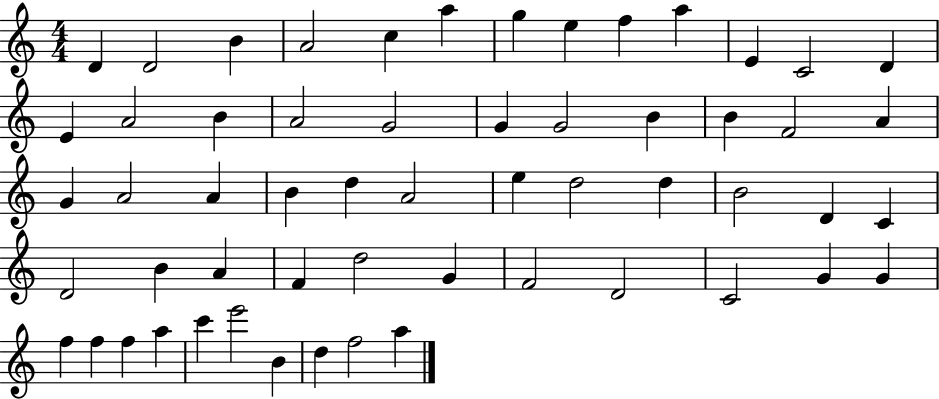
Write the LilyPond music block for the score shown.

{
  \clef treble
  \numericTimeSignature
  \time 4/4
  \key c \major
  d'4 d'2 b'4 | a'2 c''4 a''4 | g''4 e''4 f''4 a''4 | e'4 c'2 d'4 | \break e'4 a'2 b'4 | a'2 g'2 | g'4 g'2 b'4 | b'4 f'2 a'4 | \break g'4 a'2 a'4 | b'4 d''4 a'2 | e''4 d''2 d''4 | b'2 d'4 c'4 | \break d'2 b'4 a'4 | f'4 d''2 g'4 | f'2 d'2 | c'2 g'4 g'4 | \break f''4 f''4 f''4 a''4 | c'''4 e'''2 b'4 | d''4 f''2 a''4 | \bar "|."
}